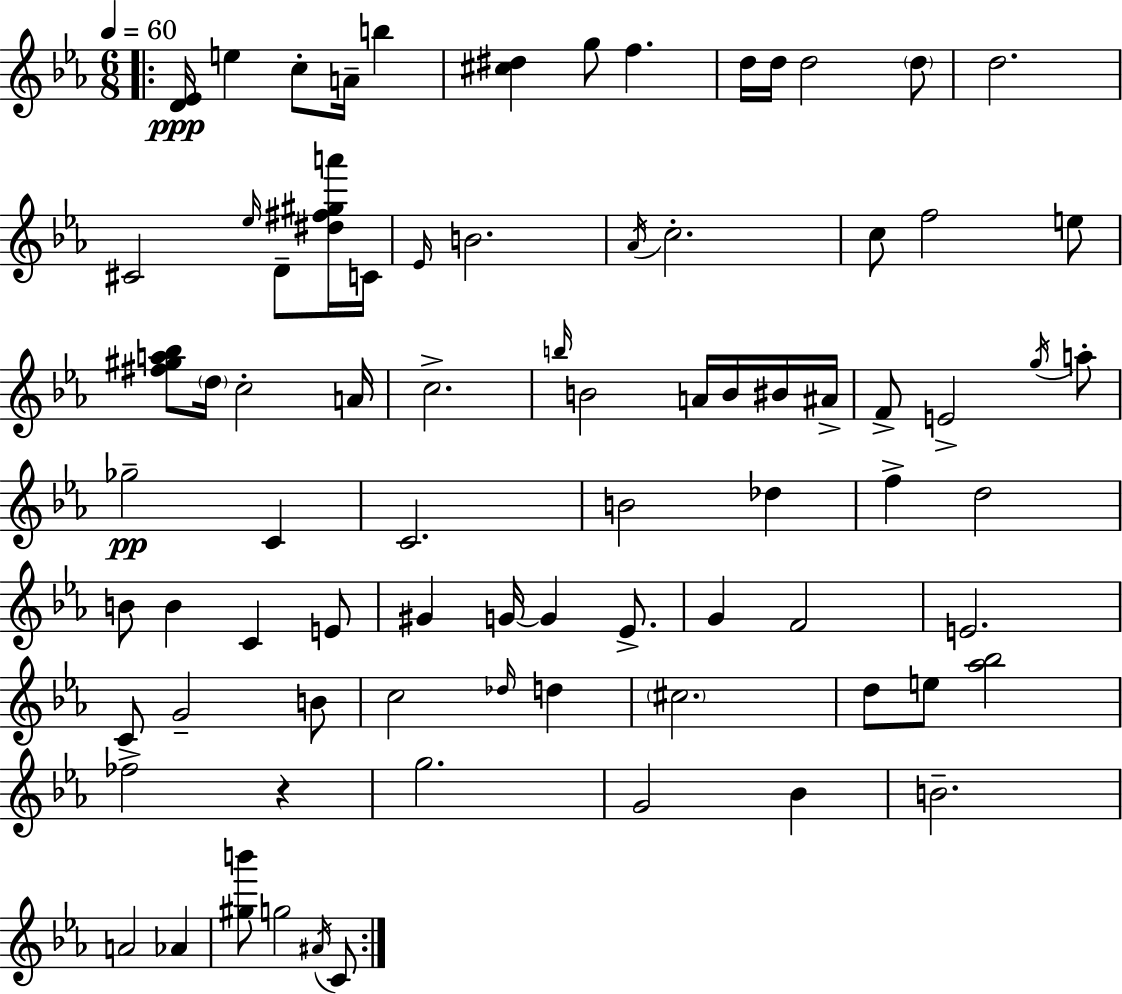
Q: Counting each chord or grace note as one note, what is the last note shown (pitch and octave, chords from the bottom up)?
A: C4